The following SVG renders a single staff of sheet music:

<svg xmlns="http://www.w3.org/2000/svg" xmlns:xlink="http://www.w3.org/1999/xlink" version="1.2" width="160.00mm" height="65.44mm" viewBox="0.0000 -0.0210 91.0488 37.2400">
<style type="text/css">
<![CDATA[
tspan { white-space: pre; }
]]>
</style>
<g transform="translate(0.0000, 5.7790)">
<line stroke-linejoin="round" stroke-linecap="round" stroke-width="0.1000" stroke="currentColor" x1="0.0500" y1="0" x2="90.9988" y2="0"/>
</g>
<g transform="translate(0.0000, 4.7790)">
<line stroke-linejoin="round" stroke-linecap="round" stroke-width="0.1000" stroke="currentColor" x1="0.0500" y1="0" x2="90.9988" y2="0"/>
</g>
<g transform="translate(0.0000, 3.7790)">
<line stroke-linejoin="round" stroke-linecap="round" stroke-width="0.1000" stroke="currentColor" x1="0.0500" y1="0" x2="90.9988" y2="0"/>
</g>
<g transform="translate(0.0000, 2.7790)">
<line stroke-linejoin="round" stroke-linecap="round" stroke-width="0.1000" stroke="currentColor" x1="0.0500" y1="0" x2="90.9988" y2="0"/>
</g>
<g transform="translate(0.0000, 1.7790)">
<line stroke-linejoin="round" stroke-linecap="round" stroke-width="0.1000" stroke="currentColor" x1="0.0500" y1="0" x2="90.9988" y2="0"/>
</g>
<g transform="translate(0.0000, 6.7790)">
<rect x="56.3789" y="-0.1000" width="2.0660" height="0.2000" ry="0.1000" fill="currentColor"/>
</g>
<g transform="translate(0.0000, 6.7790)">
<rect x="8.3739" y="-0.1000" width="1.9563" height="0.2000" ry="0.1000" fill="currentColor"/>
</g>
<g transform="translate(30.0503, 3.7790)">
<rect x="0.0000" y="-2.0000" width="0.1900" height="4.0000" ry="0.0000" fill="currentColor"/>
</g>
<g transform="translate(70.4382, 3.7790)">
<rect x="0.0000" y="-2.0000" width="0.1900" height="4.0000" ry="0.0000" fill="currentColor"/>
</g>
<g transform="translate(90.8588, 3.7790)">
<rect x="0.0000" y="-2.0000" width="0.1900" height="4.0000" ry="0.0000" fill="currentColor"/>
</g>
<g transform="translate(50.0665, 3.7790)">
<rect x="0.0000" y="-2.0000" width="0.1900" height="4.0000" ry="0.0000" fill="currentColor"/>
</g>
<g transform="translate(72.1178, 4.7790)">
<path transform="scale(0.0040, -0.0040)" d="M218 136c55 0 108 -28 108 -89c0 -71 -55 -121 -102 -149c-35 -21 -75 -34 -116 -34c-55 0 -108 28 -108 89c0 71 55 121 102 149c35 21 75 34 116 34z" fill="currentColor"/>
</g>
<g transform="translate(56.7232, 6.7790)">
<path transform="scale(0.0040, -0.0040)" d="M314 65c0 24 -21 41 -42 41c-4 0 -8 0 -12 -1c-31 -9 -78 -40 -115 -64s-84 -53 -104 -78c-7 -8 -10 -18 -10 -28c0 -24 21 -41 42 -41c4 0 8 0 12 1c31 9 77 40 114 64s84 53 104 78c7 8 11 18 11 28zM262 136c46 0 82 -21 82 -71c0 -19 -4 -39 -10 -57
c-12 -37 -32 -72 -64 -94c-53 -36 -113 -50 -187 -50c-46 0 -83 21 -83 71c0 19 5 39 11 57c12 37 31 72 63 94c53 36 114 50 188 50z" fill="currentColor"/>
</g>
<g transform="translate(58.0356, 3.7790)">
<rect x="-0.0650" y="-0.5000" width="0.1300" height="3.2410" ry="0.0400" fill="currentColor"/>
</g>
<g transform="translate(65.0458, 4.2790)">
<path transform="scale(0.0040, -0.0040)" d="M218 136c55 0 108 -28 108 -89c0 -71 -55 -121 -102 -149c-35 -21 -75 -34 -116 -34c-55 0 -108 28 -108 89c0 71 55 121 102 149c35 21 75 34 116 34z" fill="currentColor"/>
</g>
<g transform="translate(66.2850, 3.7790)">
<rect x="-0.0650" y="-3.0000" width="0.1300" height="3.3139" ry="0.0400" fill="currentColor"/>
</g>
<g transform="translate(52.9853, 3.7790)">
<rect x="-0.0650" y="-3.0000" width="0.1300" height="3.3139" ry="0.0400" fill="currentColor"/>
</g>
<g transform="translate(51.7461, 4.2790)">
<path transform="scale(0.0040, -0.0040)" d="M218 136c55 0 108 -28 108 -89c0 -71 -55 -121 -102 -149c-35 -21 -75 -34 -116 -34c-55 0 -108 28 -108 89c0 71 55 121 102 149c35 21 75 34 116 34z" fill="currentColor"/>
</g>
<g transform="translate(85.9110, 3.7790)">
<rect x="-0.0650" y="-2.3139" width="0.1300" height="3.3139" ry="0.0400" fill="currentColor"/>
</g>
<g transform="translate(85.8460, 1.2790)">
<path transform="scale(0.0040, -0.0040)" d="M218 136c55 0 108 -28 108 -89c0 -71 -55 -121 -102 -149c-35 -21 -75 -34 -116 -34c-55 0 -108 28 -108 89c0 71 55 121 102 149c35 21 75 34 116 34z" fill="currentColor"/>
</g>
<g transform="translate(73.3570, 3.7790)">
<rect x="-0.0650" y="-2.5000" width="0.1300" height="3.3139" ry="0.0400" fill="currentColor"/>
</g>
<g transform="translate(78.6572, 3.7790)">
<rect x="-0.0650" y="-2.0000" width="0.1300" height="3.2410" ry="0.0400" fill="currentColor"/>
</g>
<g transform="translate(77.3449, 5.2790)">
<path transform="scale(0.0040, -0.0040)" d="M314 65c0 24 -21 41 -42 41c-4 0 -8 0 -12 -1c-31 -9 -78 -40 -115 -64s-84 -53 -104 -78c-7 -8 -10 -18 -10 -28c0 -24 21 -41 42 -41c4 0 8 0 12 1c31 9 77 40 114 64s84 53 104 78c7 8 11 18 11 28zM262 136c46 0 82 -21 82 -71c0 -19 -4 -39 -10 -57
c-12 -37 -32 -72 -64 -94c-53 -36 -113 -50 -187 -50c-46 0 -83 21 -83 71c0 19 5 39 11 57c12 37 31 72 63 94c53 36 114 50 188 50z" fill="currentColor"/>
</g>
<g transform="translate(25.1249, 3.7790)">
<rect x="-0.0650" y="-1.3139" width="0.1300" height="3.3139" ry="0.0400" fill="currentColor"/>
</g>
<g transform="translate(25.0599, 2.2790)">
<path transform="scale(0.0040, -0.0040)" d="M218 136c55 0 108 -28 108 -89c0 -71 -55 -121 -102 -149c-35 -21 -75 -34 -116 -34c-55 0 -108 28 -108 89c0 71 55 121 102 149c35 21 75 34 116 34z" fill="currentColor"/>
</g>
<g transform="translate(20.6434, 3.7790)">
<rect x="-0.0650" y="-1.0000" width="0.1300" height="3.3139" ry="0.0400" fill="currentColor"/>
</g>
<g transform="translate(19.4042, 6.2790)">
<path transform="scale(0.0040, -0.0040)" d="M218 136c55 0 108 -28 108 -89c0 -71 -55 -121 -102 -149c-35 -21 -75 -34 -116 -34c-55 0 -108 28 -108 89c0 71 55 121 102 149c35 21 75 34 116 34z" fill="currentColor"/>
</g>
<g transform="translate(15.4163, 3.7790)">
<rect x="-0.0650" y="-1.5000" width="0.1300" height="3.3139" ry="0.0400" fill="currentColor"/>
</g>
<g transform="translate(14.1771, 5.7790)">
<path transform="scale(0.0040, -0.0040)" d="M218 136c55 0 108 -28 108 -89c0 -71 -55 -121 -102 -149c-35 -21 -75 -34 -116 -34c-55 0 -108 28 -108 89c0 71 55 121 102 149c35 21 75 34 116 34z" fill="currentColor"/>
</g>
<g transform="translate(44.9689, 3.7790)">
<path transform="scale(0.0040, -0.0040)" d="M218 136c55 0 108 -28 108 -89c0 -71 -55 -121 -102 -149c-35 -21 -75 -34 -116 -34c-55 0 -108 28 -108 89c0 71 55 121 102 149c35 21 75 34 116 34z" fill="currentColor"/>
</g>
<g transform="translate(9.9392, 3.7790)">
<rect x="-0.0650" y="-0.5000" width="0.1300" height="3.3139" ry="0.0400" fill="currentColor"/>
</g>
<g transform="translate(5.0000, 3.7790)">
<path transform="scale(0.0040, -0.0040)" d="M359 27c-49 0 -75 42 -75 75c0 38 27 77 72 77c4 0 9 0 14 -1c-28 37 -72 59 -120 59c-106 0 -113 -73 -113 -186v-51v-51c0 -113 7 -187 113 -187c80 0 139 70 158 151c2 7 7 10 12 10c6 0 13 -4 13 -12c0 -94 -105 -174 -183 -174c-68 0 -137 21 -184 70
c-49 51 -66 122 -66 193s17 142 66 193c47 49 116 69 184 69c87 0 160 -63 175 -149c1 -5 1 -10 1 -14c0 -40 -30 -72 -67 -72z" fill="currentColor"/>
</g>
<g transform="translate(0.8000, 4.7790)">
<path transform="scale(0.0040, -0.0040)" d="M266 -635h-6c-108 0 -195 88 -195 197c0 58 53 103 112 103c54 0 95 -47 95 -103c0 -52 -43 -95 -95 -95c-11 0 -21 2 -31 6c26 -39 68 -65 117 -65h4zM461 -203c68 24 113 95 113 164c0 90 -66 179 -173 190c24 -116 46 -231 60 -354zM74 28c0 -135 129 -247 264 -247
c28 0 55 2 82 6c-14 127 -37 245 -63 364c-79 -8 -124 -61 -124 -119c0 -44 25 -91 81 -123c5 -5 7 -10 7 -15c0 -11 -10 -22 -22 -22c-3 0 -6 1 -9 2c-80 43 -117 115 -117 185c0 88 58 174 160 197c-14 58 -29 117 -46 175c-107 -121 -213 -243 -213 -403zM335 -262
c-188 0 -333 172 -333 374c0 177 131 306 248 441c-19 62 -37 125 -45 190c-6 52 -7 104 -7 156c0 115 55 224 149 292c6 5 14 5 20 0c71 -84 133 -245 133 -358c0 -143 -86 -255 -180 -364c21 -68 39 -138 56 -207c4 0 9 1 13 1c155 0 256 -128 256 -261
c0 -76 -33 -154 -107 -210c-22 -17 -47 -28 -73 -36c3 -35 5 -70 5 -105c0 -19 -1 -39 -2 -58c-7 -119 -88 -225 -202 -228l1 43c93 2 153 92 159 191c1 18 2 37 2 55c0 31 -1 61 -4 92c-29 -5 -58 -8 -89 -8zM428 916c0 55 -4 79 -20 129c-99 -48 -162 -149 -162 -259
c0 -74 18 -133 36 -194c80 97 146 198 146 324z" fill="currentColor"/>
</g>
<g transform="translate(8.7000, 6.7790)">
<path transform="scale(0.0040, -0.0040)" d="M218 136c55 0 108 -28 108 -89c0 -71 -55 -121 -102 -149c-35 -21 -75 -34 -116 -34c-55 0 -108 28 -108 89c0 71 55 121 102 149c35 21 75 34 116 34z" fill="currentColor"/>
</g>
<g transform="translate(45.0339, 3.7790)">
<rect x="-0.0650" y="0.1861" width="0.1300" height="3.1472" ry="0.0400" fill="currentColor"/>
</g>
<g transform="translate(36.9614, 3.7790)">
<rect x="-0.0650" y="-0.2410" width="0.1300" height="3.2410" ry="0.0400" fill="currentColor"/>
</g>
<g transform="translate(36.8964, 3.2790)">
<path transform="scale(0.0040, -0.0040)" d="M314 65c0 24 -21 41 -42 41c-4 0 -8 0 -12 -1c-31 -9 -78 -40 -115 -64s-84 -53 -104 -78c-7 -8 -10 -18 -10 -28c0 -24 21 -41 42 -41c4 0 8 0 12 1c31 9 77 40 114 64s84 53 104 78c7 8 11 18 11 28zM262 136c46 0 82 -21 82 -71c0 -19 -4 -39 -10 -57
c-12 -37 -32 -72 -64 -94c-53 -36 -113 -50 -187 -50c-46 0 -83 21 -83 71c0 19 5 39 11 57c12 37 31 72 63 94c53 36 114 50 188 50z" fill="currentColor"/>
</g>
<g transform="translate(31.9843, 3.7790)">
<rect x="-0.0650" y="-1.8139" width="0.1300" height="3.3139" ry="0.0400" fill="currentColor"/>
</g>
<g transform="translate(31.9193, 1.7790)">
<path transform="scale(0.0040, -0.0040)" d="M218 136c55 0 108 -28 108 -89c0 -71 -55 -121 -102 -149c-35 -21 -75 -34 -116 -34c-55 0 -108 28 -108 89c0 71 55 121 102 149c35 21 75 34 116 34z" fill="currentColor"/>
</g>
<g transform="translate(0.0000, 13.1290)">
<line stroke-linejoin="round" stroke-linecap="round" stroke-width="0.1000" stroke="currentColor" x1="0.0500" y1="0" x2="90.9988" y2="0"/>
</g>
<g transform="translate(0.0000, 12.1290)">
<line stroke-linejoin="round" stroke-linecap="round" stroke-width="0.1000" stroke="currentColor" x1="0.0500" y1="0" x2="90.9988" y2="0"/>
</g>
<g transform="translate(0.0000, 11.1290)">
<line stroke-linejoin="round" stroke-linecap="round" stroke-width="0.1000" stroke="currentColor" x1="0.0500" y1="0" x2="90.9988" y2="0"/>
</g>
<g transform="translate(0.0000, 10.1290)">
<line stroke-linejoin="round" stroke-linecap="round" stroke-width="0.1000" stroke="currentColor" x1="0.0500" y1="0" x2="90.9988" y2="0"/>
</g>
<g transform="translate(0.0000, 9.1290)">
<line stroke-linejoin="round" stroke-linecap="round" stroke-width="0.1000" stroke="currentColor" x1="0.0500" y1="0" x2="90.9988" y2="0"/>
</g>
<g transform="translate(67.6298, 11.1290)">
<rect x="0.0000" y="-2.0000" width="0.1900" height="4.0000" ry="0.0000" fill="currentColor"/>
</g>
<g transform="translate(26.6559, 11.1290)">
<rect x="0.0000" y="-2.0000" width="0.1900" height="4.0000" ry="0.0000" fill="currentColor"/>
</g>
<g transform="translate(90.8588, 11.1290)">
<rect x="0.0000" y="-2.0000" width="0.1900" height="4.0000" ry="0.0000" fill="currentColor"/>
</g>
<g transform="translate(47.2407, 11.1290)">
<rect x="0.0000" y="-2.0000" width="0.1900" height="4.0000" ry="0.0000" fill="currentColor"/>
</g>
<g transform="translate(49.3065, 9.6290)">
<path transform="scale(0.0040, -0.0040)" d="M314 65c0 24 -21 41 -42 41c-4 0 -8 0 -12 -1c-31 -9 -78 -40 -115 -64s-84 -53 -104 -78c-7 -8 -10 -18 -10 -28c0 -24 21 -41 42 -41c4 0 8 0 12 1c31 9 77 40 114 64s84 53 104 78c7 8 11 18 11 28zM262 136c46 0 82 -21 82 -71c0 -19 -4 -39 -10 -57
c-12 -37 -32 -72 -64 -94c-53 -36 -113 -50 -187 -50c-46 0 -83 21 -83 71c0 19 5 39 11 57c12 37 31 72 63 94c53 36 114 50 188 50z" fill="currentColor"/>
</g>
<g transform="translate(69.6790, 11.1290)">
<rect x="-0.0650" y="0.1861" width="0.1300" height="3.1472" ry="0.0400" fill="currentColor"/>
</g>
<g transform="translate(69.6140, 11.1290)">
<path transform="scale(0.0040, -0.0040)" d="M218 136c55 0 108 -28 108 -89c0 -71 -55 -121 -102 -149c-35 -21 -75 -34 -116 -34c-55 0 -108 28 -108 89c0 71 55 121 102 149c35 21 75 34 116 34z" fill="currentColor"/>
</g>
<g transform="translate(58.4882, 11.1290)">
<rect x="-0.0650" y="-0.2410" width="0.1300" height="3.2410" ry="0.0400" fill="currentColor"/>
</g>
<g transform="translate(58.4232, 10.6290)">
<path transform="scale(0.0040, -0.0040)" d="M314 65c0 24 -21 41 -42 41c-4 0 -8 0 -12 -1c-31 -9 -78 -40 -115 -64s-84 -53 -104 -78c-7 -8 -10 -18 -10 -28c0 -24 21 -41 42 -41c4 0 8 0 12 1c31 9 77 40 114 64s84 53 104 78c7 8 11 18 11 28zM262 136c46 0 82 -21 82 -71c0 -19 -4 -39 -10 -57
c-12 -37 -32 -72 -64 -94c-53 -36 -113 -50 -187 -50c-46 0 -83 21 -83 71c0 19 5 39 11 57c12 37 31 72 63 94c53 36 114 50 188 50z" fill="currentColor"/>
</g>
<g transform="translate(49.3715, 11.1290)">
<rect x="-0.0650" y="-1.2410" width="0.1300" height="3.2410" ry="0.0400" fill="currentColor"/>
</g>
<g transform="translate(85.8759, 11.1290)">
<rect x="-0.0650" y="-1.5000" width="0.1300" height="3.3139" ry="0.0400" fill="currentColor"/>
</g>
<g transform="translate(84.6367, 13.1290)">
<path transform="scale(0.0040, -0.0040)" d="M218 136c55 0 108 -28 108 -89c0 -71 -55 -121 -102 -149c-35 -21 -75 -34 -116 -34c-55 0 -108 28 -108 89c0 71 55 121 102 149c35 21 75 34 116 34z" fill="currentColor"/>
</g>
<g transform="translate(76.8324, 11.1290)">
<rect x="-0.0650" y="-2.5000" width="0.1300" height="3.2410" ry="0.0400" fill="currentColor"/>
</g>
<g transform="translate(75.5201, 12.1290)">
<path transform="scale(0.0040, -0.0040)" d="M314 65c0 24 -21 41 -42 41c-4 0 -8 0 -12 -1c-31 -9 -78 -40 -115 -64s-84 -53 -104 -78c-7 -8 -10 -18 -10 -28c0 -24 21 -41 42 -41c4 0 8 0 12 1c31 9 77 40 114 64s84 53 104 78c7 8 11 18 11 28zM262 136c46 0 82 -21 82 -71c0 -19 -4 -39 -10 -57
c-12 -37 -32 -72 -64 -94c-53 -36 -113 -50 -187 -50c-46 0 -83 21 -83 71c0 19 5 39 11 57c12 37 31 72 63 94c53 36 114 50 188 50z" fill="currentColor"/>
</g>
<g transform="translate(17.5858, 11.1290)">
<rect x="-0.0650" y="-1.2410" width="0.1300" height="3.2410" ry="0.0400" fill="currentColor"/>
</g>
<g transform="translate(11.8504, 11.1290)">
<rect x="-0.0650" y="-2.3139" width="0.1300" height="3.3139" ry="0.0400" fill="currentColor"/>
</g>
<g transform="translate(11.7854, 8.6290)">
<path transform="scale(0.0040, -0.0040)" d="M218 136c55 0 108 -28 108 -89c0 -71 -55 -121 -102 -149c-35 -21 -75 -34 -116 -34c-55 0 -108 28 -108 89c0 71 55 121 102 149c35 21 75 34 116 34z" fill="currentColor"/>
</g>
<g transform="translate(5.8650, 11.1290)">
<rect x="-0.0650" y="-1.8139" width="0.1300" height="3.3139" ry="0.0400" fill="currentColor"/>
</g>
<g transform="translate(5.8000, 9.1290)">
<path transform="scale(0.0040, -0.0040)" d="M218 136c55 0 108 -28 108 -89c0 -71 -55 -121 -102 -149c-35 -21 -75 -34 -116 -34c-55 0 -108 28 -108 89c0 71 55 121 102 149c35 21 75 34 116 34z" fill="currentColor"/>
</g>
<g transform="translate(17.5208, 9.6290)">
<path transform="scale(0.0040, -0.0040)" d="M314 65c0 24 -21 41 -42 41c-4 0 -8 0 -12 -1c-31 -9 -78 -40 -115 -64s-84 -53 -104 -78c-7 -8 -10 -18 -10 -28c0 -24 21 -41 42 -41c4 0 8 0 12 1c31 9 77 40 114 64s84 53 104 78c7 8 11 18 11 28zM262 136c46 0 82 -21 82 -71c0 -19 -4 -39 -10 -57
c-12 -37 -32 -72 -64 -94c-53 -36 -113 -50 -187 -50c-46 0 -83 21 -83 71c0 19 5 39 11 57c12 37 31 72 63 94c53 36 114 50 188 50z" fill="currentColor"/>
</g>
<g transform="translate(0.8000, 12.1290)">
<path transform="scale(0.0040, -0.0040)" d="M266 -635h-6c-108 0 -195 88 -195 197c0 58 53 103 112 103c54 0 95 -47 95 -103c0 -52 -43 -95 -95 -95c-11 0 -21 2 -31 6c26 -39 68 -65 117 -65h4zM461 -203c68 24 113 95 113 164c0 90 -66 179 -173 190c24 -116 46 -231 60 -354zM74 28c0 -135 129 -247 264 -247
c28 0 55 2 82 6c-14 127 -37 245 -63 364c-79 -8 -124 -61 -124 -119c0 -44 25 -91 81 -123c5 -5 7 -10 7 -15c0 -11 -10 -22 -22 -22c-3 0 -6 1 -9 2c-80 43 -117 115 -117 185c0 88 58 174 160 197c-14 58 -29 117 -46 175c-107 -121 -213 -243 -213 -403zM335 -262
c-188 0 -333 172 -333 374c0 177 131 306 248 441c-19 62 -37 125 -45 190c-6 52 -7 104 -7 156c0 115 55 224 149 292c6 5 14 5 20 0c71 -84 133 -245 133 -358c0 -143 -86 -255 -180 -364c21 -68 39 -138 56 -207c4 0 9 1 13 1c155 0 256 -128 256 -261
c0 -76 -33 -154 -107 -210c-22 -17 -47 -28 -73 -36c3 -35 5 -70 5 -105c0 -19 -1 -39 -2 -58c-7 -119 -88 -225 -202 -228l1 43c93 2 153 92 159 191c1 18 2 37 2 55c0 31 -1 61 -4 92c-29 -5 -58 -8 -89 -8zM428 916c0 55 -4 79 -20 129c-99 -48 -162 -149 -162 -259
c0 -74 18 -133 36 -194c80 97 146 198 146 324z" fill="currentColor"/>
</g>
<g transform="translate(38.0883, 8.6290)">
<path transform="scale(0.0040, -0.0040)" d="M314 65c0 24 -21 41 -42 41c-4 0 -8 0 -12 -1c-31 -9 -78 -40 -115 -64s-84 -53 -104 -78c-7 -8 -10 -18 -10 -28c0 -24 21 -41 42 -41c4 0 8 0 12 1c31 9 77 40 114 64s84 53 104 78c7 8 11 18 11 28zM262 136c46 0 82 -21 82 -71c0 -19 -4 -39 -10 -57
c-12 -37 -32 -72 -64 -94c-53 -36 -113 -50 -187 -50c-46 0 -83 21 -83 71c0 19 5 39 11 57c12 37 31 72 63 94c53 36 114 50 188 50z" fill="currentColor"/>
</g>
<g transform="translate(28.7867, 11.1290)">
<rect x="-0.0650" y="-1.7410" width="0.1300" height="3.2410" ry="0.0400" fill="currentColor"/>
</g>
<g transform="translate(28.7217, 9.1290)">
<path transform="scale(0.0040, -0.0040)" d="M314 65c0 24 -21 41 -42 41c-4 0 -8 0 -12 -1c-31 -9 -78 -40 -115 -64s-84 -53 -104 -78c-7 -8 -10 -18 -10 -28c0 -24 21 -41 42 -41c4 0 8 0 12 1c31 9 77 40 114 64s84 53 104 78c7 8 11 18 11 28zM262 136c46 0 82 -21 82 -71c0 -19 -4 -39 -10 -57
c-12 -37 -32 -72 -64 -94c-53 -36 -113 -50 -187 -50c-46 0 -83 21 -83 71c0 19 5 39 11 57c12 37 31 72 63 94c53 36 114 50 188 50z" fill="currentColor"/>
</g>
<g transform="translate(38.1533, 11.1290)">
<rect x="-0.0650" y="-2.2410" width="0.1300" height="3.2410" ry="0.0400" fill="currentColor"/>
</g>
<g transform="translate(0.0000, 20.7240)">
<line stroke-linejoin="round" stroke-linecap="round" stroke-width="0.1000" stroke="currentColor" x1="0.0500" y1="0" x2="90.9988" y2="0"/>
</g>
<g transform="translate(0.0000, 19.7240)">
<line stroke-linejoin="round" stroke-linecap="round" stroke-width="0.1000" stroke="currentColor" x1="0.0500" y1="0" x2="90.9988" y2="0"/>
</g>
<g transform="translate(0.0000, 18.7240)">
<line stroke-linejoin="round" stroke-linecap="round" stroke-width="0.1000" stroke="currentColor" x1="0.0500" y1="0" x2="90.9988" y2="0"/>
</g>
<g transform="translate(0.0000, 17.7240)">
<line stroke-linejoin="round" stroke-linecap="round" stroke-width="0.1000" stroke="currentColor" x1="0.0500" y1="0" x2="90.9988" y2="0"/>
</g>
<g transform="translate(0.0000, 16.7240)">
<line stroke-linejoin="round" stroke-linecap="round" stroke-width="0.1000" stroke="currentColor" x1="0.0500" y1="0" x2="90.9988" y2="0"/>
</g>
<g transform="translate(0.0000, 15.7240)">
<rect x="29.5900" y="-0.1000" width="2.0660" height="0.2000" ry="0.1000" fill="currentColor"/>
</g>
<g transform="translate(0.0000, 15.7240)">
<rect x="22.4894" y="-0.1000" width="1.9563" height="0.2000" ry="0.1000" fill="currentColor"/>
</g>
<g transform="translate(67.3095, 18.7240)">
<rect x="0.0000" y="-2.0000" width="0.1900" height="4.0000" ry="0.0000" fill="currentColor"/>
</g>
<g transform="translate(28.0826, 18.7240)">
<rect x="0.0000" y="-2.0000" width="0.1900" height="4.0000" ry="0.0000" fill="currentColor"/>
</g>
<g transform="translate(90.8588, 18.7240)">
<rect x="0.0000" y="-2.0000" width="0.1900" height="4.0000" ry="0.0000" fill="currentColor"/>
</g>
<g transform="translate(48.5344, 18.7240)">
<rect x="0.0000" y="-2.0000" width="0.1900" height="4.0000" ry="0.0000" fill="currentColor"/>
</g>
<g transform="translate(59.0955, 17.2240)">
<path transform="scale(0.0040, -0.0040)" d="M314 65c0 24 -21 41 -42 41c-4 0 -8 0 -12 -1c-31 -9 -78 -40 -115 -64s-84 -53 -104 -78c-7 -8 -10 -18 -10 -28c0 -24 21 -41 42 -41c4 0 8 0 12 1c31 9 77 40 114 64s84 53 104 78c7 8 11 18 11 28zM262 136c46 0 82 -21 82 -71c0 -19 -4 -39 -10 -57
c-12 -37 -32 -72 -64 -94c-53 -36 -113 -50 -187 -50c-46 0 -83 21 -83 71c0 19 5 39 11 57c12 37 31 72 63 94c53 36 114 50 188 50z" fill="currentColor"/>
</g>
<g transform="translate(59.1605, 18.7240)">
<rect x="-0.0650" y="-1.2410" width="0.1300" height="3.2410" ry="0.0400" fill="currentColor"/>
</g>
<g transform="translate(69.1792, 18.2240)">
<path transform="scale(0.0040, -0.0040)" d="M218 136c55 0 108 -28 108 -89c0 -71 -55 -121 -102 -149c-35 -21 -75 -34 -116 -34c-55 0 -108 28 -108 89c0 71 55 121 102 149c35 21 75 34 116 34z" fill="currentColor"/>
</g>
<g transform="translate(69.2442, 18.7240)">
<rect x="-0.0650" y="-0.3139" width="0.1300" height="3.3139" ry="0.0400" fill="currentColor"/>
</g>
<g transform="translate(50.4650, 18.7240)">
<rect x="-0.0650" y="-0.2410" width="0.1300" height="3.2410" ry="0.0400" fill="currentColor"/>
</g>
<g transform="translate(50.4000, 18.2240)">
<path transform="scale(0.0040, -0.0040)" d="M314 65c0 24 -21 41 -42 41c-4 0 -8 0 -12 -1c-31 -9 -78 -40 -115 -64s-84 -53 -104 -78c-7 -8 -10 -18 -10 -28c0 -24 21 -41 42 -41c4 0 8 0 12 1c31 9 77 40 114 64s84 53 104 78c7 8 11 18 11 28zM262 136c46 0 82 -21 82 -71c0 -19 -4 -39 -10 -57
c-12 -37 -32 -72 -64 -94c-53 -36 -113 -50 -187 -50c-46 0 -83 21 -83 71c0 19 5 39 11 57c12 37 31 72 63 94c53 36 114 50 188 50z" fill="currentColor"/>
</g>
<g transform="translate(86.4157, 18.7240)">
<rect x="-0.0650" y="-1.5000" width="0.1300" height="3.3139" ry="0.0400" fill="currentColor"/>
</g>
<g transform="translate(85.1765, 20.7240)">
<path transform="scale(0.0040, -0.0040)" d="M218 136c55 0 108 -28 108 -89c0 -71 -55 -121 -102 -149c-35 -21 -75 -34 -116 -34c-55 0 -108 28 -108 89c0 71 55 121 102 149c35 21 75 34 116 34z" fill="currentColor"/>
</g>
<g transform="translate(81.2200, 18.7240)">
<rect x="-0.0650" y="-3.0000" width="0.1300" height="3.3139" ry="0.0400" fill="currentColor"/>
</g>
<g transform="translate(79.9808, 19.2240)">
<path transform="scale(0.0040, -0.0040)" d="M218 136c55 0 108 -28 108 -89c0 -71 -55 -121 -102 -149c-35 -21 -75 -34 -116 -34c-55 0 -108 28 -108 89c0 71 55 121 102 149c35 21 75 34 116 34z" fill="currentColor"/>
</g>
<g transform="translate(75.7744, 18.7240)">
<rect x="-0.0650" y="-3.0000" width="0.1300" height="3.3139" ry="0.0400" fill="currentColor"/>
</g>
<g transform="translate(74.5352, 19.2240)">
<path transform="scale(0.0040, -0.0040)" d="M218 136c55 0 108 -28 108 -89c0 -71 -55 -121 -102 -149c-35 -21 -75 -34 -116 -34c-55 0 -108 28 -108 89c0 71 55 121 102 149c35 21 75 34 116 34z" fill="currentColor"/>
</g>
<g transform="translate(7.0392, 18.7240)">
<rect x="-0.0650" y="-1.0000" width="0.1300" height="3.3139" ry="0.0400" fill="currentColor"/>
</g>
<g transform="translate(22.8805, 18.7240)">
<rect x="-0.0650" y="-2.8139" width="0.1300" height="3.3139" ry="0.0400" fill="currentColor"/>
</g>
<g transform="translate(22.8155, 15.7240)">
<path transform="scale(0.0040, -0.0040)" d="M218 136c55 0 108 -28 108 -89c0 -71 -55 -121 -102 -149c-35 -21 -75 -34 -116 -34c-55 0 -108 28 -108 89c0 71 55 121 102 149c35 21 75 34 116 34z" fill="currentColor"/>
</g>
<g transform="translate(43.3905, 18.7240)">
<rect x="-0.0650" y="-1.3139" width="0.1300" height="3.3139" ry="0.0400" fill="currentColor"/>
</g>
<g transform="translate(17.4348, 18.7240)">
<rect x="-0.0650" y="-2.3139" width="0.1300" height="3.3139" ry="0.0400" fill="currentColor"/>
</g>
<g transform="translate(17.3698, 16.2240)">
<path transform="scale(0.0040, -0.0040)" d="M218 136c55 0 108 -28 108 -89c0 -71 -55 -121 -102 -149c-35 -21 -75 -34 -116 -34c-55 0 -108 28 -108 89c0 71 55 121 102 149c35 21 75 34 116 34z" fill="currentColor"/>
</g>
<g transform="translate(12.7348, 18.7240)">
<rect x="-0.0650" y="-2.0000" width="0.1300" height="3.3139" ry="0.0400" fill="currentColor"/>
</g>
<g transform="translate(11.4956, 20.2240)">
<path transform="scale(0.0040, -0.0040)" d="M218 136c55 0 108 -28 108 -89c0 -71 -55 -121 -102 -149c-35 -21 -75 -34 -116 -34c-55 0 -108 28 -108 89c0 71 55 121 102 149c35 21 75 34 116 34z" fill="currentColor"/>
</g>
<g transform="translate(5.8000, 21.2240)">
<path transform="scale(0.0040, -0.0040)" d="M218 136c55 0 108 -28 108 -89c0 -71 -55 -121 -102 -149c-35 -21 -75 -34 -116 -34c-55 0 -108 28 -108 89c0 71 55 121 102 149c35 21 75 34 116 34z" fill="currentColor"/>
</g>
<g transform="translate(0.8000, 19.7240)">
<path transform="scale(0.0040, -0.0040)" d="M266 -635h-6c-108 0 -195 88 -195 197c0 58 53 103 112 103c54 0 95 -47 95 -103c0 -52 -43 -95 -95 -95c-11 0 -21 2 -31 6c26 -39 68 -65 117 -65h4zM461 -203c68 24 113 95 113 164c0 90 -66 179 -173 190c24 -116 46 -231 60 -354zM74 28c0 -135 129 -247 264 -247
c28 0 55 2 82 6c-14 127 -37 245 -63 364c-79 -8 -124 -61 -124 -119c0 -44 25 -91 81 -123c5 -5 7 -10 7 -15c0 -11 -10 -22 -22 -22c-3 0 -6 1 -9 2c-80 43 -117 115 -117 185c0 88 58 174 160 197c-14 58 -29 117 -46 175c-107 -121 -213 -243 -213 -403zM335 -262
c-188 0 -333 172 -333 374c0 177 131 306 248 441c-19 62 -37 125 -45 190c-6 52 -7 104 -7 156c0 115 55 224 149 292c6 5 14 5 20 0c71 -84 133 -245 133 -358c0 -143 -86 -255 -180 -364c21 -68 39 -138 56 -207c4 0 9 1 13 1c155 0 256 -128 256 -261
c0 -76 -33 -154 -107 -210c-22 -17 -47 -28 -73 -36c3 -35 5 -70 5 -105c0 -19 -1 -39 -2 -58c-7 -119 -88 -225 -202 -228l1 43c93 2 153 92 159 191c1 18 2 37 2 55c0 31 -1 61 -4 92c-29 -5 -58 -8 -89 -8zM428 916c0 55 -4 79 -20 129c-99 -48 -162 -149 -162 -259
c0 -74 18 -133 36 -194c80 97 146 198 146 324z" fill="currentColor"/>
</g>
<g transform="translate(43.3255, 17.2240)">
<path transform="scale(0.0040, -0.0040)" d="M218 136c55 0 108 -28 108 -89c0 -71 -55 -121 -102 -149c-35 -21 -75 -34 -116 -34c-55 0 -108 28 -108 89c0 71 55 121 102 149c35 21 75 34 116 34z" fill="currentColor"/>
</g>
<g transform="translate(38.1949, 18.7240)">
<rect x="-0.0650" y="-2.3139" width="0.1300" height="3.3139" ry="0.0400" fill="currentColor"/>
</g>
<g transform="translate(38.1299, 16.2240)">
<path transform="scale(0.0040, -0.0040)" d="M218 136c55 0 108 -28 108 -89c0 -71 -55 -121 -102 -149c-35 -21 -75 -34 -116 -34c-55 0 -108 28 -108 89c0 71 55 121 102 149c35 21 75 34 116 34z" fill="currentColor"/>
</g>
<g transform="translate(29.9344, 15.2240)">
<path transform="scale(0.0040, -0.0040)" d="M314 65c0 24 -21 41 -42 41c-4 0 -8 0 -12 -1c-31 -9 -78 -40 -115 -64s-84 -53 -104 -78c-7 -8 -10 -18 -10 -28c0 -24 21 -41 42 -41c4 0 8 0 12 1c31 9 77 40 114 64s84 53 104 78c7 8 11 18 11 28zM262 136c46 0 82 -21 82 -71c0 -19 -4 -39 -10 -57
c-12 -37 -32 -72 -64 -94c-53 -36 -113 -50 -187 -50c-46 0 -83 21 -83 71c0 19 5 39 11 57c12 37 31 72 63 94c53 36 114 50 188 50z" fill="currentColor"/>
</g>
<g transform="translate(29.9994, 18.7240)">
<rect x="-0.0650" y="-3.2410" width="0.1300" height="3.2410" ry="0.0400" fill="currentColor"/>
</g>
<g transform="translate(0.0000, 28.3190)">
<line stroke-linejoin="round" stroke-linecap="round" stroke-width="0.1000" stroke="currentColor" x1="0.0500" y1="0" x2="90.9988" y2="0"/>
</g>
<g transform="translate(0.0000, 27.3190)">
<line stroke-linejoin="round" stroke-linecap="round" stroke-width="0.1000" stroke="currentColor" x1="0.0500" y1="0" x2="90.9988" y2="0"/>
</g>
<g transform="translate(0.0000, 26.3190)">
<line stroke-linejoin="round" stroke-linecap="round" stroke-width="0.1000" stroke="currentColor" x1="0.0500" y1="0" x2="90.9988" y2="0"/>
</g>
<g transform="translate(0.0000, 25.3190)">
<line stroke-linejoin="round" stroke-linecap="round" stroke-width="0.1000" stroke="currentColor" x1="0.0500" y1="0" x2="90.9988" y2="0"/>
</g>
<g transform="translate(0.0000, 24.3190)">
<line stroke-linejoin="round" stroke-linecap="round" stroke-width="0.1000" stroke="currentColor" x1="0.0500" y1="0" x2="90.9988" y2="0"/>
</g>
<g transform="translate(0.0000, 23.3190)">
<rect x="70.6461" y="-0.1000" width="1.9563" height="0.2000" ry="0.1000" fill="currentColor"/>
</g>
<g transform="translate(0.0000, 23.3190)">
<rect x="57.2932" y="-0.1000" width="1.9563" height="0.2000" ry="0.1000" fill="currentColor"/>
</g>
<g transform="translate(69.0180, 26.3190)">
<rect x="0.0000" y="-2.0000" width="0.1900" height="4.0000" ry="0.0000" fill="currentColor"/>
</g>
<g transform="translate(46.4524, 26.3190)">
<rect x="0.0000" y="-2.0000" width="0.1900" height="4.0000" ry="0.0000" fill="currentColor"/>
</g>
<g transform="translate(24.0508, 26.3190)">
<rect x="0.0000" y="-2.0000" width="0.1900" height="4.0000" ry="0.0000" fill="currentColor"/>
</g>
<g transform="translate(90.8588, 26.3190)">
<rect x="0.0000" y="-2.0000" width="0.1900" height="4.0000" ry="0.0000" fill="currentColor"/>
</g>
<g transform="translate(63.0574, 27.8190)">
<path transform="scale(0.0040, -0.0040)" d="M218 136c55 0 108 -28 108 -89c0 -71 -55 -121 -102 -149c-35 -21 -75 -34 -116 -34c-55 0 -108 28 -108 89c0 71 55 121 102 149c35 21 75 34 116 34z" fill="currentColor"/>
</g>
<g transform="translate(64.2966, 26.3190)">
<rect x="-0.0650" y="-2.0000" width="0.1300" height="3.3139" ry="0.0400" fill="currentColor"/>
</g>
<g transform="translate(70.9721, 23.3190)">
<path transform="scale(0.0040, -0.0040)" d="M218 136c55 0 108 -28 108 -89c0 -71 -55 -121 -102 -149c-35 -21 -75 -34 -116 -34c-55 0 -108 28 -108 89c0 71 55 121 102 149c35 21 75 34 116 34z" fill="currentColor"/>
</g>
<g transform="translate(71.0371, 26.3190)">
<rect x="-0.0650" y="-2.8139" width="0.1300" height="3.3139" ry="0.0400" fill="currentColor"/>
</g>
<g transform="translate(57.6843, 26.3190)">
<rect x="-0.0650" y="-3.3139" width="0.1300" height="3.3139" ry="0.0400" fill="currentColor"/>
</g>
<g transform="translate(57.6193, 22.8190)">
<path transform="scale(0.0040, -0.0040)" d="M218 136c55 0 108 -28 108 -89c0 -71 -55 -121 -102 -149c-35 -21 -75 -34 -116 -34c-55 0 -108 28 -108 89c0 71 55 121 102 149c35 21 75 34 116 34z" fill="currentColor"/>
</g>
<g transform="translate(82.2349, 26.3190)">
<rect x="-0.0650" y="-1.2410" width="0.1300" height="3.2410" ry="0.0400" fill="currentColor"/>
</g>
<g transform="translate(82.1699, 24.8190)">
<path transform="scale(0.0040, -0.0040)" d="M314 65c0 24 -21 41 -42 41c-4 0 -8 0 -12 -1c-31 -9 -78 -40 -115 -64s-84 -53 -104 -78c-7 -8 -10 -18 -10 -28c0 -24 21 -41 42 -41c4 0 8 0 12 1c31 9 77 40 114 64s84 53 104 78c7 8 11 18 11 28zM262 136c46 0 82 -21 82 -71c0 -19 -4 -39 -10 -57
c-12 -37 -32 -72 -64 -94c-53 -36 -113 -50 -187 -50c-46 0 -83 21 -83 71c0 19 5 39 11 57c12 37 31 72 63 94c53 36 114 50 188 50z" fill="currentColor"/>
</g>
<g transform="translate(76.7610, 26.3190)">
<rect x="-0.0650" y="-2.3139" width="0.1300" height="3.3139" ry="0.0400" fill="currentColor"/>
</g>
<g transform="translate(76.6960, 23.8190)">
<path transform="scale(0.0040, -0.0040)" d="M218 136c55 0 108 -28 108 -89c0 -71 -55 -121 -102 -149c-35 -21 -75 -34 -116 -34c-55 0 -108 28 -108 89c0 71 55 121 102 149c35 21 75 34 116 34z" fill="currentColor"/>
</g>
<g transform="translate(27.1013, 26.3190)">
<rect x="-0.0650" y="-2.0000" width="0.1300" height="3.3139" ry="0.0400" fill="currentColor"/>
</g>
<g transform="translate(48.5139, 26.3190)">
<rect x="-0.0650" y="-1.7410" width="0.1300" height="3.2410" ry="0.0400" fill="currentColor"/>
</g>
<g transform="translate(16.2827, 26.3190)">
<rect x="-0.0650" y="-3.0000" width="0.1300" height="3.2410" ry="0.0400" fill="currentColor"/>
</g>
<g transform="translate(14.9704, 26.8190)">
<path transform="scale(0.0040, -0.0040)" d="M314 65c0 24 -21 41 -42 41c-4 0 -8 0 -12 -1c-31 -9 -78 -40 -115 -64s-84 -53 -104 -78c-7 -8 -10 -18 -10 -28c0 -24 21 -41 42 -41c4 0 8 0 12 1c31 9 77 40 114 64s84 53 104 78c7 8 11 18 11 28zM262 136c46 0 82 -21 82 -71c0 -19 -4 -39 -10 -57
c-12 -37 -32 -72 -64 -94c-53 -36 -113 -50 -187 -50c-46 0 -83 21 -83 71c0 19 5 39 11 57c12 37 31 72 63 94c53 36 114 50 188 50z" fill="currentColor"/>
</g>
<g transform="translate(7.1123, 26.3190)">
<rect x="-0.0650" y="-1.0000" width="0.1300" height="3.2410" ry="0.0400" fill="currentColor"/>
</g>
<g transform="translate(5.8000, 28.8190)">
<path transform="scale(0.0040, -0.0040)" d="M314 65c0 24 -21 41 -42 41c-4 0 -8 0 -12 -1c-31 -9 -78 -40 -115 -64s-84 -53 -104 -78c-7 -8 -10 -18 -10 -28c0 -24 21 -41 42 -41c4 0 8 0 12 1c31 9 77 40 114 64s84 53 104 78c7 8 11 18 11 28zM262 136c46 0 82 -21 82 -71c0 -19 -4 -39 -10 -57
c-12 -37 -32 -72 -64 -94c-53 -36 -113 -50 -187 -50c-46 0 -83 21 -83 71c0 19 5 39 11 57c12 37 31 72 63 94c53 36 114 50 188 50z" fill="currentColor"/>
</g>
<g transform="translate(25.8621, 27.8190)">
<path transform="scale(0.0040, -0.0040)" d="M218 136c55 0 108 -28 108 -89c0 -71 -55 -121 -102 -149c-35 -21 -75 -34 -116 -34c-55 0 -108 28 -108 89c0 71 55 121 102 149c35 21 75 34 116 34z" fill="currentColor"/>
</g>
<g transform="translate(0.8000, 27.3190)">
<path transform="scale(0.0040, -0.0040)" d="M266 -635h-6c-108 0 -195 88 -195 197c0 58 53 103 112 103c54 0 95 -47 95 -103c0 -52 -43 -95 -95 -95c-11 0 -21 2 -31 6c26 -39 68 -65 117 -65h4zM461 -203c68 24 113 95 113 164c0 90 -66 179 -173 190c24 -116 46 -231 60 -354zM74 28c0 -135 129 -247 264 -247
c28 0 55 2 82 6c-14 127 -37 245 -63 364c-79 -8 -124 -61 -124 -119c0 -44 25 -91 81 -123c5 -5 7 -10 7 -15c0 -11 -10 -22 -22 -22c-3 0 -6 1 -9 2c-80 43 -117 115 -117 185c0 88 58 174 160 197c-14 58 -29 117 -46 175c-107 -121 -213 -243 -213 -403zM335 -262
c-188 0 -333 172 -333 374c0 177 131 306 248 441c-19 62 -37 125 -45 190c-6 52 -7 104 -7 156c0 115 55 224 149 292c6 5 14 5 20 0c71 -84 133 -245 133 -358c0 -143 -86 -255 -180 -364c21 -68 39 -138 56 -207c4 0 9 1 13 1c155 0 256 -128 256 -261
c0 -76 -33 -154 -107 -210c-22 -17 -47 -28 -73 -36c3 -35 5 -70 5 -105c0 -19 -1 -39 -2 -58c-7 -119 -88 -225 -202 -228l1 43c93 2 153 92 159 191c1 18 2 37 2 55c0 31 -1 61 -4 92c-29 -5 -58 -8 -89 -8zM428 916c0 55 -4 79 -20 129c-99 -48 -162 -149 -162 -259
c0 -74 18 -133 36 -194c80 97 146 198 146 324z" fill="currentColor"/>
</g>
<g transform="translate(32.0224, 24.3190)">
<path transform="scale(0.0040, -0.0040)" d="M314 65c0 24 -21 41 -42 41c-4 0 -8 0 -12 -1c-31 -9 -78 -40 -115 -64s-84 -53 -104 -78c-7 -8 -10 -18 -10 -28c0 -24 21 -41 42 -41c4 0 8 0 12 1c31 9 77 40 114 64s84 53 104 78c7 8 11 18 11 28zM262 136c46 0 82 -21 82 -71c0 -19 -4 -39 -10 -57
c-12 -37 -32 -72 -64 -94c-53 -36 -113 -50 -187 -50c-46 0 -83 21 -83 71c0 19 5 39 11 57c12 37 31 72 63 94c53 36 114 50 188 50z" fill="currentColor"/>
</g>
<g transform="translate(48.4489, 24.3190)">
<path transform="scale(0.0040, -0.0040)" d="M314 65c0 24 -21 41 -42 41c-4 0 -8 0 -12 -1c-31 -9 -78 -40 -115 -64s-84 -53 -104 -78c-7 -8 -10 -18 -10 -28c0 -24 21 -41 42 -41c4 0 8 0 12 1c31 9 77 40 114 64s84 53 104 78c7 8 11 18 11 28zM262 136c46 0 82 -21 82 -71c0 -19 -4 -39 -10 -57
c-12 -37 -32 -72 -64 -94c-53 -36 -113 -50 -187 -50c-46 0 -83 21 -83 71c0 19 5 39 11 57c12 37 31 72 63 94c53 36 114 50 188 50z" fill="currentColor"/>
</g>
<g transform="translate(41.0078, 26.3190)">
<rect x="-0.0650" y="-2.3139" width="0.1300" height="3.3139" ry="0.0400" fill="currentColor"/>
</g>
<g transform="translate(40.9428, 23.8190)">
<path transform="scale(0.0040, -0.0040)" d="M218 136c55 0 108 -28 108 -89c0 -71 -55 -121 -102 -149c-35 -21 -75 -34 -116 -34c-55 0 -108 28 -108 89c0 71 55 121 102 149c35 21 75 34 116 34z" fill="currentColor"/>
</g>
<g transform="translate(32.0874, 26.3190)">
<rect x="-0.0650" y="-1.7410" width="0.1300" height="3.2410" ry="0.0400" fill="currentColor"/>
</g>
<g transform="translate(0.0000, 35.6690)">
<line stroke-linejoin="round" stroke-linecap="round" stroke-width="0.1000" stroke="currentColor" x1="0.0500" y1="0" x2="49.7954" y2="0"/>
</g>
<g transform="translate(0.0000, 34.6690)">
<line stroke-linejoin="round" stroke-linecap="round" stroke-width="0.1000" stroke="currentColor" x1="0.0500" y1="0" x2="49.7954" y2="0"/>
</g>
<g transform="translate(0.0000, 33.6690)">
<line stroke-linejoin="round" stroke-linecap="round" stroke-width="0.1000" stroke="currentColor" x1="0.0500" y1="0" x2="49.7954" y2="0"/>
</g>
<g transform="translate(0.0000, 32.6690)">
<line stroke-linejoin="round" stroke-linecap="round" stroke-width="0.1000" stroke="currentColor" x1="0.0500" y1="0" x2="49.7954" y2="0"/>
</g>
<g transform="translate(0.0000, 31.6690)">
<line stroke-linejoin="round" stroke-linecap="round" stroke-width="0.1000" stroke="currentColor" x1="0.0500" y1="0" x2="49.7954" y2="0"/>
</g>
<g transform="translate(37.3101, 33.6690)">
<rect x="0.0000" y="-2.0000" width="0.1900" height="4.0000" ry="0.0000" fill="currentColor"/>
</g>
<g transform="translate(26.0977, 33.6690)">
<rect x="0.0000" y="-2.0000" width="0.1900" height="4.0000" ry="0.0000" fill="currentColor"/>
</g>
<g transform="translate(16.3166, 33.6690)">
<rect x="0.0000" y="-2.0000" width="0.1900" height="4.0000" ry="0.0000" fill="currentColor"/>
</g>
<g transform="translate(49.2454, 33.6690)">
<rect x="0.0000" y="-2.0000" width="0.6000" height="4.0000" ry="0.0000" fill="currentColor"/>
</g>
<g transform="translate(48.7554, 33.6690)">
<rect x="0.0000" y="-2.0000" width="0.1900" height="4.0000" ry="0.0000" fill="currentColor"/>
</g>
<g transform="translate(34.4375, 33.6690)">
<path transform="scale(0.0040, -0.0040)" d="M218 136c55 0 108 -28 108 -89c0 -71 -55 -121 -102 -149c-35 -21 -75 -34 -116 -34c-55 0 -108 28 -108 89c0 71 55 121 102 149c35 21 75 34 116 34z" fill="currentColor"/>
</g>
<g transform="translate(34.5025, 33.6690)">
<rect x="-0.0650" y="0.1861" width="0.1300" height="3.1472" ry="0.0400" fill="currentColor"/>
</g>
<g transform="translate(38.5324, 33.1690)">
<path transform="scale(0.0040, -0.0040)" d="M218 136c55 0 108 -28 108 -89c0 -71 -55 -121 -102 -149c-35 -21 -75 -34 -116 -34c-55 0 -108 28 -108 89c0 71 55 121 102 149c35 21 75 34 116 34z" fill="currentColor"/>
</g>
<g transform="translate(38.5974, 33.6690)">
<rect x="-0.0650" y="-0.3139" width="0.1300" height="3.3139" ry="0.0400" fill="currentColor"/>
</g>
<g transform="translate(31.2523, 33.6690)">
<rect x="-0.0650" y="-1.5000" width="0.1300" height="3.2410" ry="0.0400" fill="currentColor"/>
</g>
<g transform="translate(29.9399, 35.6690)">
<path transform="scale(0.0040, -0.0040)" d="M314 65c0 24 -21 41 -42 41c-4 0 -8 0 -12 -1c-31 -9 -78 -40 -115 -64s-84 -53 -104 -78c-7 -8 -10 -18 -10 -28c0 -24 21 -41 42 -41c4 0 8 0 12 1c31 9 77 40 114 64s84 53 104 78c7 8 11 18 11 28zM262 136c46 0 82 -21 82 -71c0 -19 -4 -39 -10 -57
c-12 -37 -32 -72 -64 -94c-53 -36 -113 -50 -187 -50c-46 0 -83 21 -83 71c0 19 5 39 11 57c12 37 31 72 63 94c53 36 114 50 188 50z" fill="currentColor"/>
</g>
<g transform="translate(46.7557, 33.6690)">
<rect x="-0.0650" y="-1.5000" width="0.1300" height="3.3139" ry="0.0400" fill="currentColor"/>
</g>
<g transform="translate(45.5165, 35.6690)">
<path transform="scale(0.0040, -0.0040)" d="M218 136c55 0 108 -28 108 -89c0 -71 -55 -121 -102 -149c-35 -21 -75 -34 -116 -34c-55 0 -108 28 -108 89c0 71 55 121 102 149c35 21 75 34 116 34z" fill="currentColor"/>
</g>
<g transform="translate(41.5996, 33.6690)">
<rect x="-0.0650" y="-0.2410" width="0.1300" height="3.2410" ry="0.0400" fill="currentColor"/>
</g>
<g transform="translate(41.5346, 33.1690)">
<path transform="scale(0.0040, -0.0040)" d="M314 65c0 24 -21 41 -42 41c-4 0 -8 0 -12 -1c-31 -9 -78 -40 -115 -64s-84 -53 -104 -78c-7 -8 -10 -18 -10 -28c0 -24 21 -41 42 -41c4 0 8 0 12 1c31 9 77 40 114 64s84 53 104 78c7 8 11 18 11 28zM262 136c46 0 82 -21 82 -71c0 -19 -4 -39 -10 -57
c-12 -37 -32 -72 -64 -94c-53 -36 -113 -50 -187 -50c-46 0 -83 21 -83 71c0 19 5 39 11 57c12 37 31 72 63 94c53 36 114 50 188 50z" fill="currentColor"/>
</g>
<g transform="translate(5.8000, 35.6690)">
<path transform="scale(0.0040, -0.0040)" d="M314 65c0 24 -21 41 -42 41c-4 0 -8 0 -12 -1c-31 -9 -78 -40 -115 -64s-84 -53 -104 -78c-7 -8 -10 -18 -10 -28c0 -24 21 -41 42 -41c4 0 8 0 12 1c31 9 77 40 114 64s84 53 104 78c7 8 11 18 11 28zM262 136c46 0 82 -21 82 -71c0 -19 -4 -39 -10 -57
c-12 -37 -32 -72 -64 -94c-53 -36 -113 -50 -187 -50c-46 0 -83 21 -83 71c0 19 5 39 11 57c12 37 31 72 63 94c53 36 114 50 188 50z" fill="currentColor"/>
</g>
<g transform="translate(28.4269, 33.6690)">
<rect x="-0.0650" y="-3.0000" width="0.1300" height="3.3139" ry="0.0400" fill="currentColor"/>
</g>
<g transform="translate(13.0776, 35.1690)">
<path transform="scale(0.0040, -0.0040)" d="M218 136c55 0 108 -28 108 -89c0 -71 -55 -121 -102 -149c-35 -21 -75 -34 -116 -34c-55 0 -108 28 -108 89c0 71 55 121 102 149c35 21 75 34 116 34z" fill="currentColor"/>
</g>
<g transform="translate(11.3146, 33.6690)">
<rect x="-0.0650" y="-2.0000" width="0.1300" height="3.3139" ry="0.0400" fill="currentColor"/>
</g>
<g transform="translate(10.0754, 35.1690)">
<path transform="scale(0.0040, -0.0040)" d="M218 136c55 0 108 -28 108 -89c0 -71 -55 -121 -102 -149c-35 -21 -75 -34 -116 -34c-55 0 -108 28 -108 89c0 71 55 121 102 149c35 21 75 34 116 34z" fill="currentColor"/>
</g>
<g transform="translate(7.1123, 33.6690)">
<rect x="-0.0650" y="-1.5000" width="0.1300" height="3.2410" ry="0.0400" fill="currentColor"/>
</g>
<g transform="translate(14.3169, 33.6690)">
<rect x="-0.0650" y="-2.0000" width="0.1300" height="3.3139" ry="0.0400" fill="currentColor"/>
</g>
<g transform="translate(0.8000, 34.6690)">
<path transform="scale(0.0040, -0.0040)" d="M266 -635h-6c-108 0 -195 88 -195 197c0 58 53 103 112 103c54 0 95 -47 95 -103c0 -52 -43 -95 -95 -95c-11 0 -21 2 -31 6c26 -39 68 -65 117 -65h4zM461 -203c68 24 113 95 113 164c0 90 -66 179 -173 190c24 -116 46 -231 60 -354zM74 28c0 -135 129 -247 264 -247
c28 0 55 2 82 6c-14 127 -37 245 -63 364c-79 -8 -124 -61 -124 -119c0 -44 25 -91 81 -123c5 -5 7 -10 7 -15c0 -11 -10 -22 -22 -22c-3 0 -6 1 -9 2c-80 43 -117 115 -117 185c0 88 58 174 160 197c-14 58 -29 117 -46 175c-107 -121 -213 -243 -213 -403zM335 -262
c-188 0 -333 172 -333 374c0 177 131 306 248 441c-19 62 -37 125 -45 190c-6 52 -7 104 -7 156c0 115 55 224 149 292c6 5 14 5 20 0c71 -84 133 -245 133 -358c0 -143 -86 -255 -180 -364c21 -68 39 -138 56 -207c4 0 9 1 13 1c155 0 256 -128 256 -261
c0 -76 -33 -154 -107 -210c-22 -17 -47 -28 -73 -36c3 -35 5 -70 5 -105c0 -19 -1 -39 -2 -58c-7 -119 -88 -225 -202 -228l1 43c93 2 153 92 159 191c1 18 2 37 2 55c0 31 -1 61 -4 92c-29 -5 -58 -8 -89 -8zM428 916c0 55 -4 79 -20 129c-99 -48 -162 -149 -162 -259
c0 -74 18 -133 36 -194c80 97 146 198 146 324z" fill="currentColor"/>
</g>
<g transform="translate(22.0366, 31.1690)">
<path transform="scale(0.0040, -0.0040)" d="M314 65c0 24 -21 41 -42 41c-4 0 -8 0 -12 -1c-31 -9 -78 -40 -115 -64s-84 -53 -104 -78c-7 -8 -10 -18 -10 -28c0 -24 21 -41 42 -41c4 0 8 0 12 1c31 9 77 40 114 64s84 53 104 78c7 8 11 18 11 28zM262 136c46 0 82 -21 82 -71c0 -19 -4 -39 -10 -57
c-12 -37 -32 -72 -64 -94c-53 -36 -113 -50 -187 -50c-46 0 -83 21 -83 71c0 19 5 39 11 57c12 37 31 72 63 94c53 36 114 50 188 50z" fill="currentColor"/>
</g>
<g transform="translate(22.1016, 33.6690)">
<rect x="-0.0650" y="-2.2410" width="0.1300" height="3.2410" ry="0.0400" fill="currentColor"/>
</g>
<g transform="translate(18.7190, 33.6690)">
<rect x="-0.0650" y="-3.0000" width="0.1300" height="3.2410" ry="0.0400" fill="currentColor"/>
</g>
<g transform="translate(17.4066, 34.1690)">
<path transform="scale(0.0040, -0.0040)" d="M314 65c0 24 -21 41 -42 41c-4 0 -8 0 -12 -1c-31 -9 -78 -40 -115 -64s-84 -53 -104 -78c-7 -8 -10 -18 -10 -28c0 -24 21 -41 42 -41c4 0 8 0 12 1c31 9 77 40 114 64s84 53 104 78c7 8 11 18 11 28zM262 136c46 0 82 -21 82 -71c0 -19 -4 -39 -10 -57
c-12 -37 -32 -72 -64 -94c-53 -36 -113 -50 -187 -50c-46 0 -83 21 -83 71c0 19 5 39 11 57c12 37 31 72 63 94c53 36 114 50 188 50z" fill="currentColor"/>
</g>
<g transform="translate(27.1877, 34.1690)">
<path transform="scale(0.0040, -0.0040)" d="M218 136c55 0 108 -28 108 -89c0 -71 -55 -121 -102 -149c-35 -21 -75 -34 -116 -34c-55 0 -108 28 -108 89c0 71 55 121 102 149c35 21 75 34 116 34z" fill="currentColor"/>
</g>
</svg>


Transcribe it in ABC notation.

X:1
T:
M:C
L:1/8
K:C
C2 E2 D2 e2 | f2 c4 B2 | A2 C4 A2 | G2 F4 g2 |
f2 g2 e4 | f4 g4 | e4 c4 | B2 G4 E2 |
D2 F2 g2 a2 | b4 g2 e2 | c4 e4 | c2 A2 A2 E2 |
D4 A4 | F2 f4 g2 | f4 b2 F2 | a2 g2 e4 |
E4 F2 F2 | A4 g4 | A2 E4 B2 | c2 c4 E2 |]